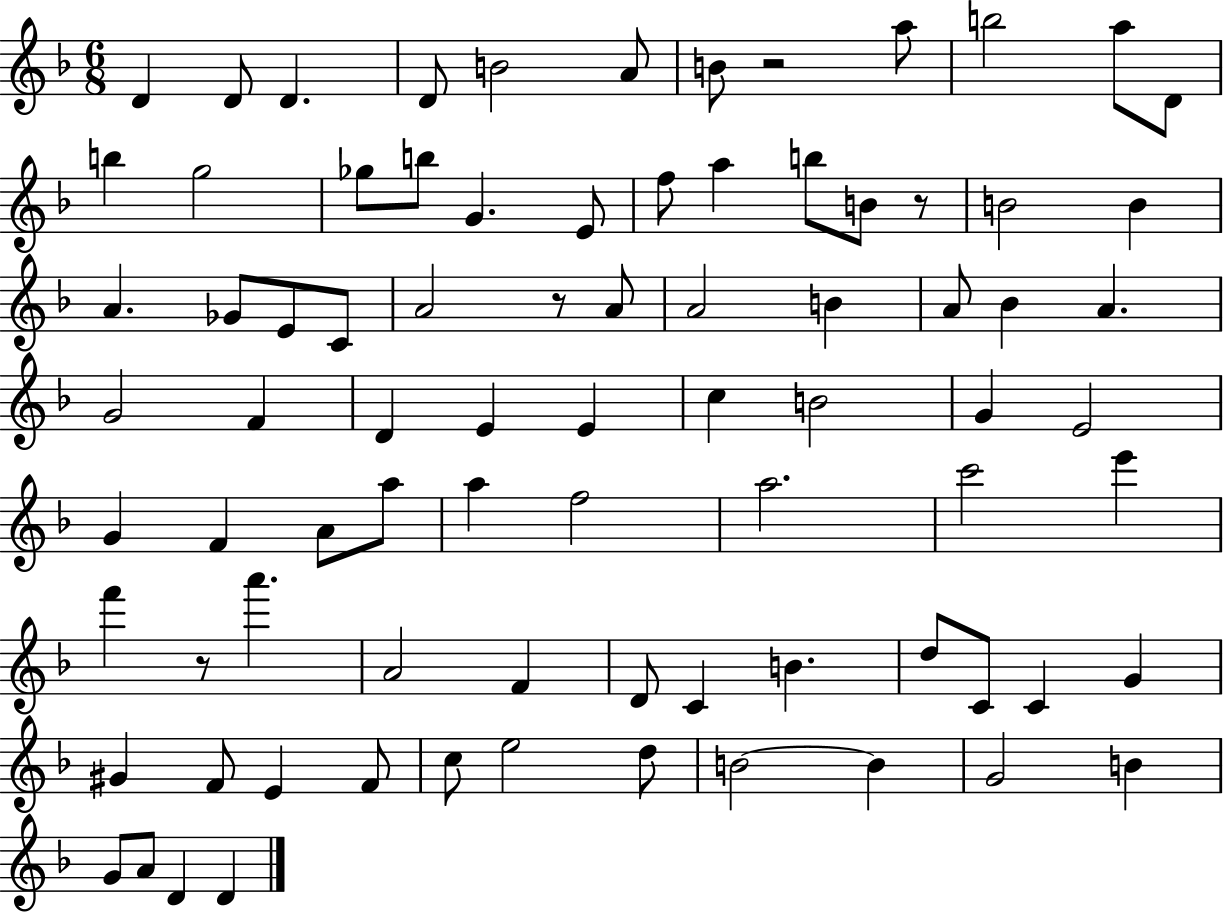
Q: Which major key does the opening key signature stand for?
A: F major